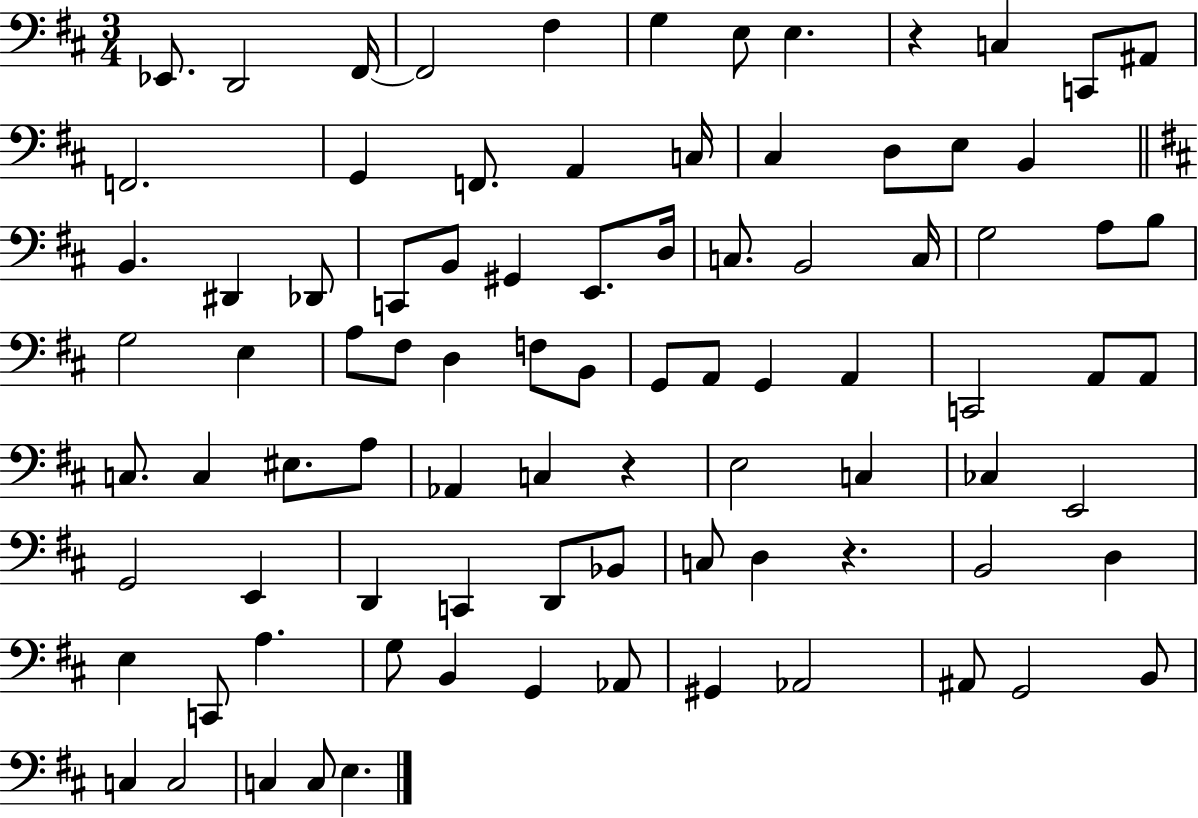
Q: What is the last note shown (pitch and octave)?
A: E3